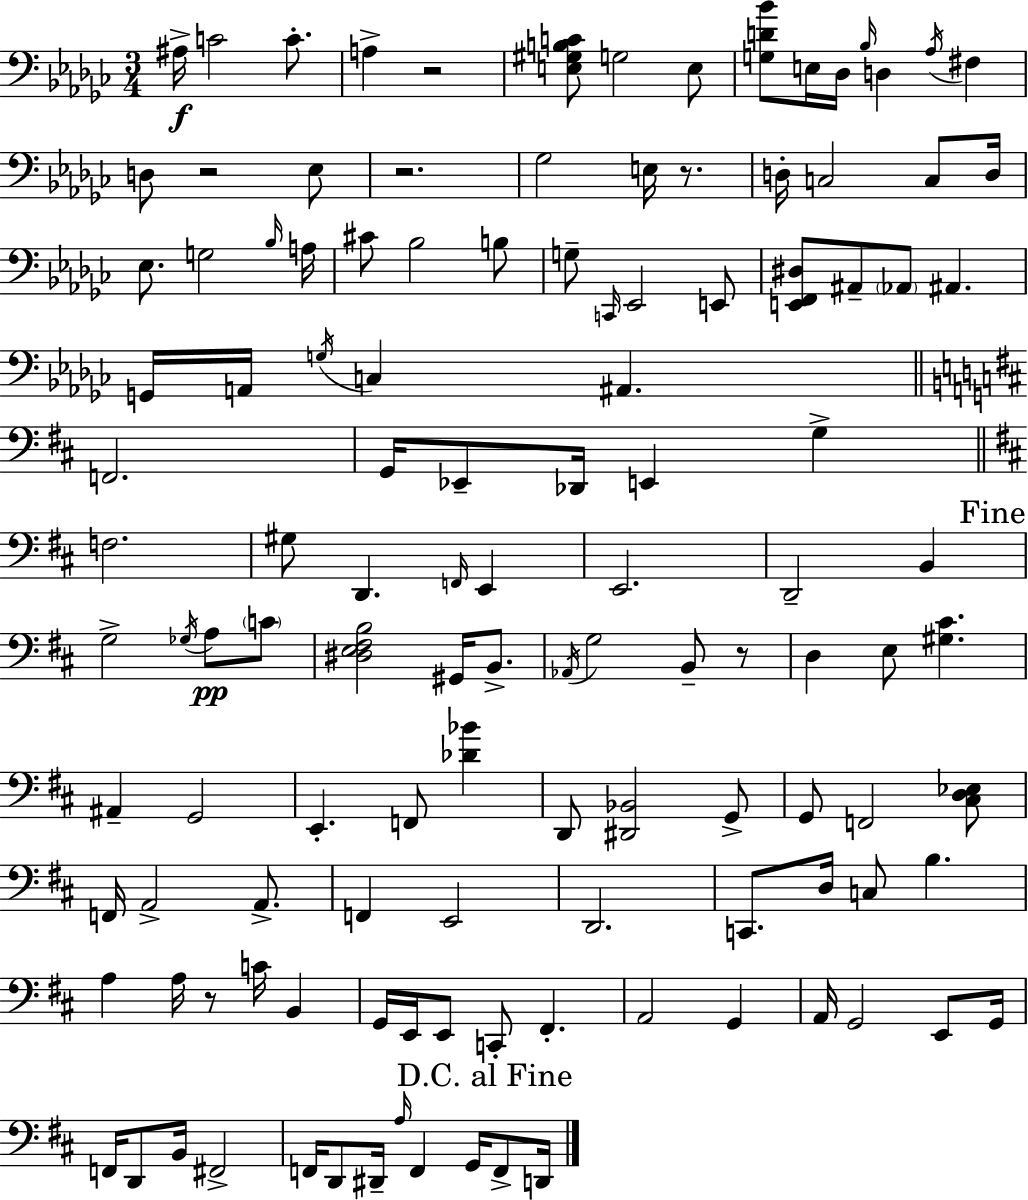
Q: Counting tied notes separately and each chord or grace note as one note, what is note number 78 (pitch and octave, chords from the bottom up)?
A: G2